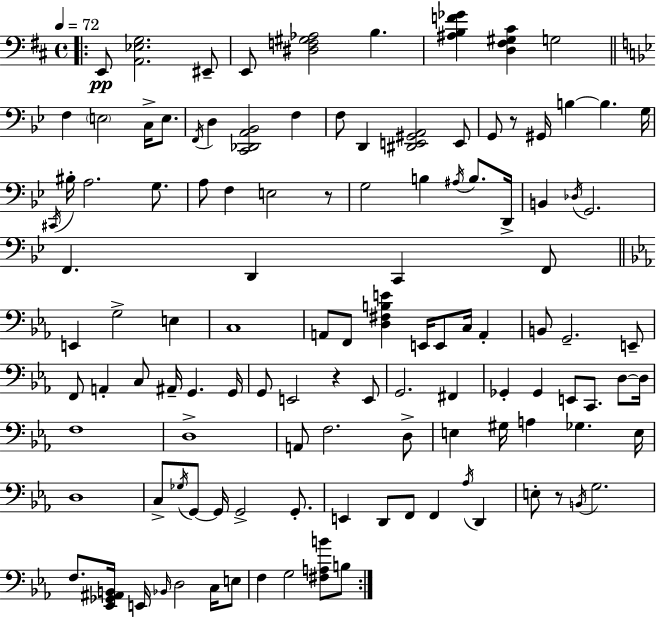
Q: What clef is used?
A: bass